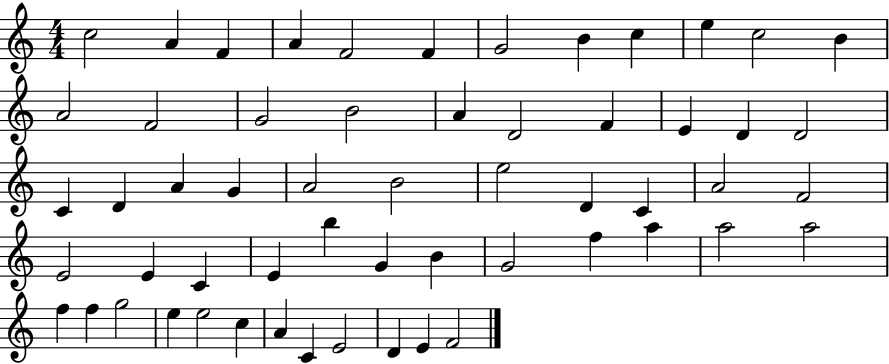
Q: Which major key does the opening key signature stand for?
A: C major